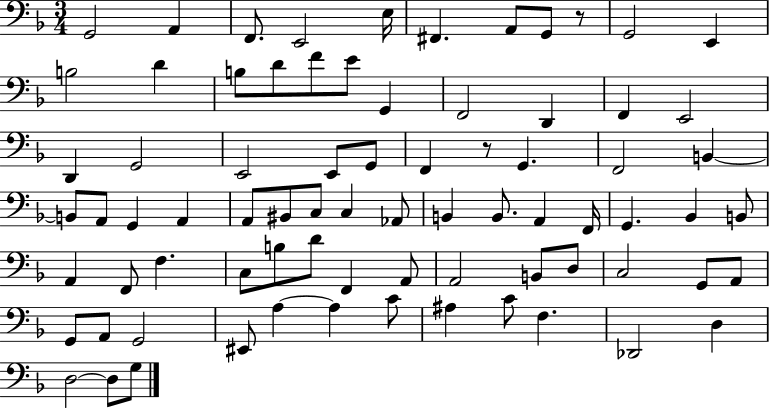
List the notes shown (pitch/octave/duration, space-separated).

G2/h A2/q F2/e. E2/h E3/s F#2/q. A2/e G2/e R/e G2/h E2/q B3/h D4/q B3/e D4/e F4/e E4/e G2/q F2/h D2/q F2/q E2/h D2/q G2/h E2/h E2/e G2/e F2/q R/e G2/q. F2/h B2/q B2/e A2/e G2/q A2/q A2/e B#2/e C3/e C3/q Ab2/e B2/q B2/e. A2/q F2/s G2/q. Bb2/q B2/e A2/q F2/e F3/q. C3/e B3/e D4/e F2/q A2/e A2/h B2/e D3/e C3/h G2/e A2/e G2/e A2/e G2/h E#2/e A3/q A3/q C4/e A#3/q C4/e F3/q. Db2/h D3/q D3/h D3/e G3/e